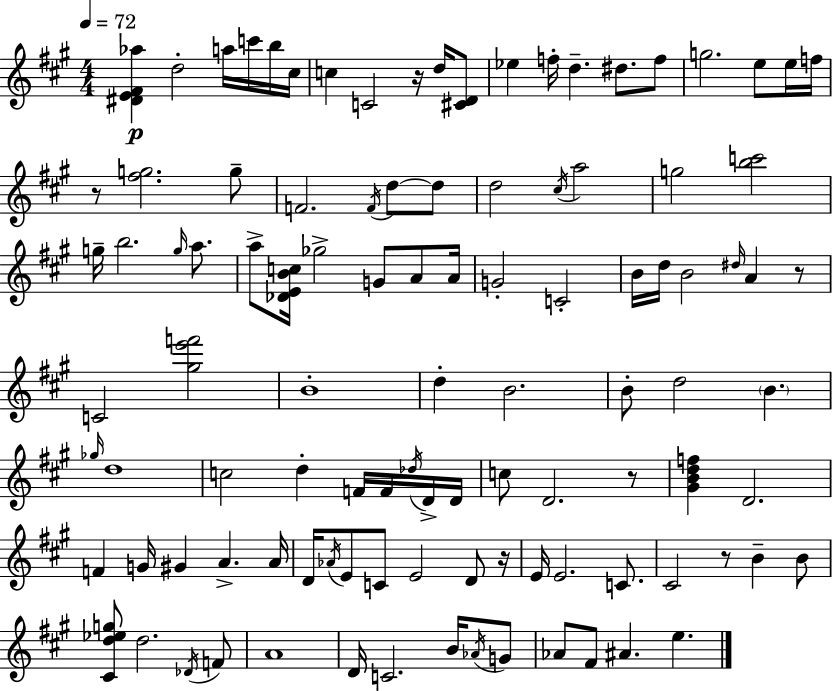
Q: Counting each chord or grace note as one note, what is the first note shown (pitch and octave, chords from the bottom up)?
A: [D#4,E4,F#4,Ab5]